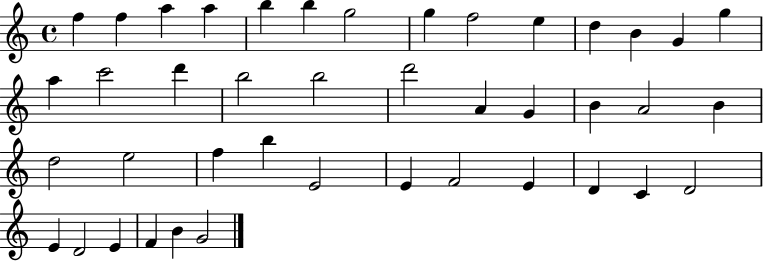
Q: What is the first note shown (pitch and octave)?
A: F5